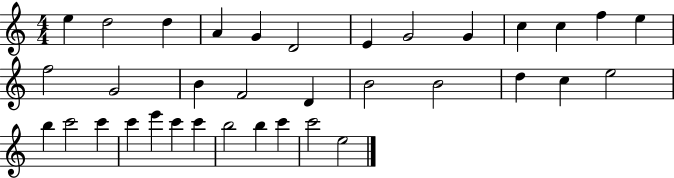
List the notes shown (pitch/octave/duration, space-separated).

E5/q D5/h D5/q A4/q G4/q D4/h E4/q G4/h G4/q C5/q C5/q F5/q E5/q F5/h G4/h B4/q F4/h D4/q B4/h B4/h D5/q C5/q E5/h B5/q C6/h C6/q C6/q E6/q C6/q C6/q B5/h B5/q C6/q C6/h E5/h